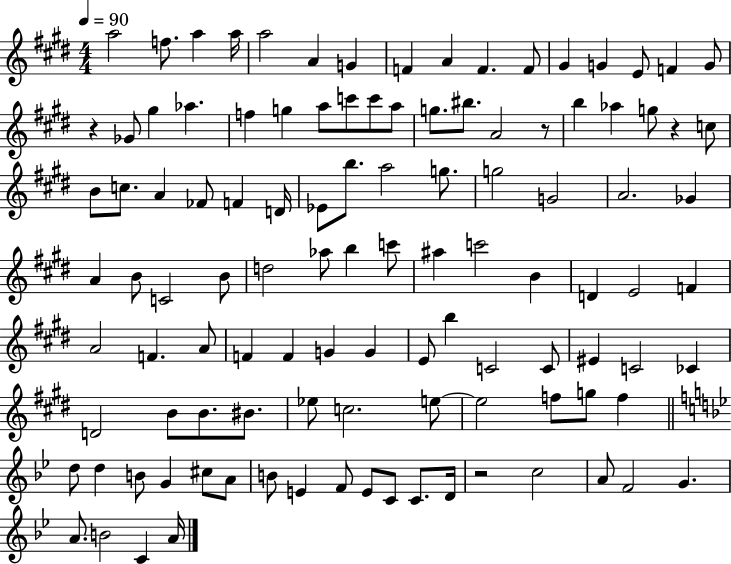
{
  \clef treble
  \numericTimeSignature
  \time 4/4
  \key e \major
  \tempo 4 = 90
  a''2 f''8. a''4 a''16 | a''2 a'4 g'4 | f'4 a'4 f'4. f'8 | gis'4 g'4 e'8 f'4 g'8 | \break r4 ges'8 gis''4 aes''4. | f''4 g''4 a''8 c'''8 c'''8 a''8 | g''8. bis''8. a'2 r8 | b''4 aes''4 g''8 r4 c''8 | \break b'8 c''8. a'4 fes'8 f'4 d'16 | ees'8 b''8. a''2 g''8. | g''2 g'2 | a'2. ges'4 | \break a'4 b'8 c'2 b'8 | d''2 aes''8 b''4 c'''8 | ais''4 c'''2 b'4 | d'4 e'2 f'4 | \break a'2 f'4. a'8 | f'4 f'4 g'4 g'4 | e'8 b''4 c'2 c'8 | eis'4 c'2 ces'4 | \break d'2 b'8 b'8. bis'8. | ees''8 c''2. e''8~ | e''2 f''8 g''8 f''4 | \bar "||" \break \key bes \major d''8 d''4 b'8 g'4 cis''8 a'8 | b'8 e'4 f'8 e'8 c'8 c'8. d'16 | r2 c''2 | a'8 f'2 g'4. | \break a'8. b'2 c'4 a'16 | \bar "|."
}